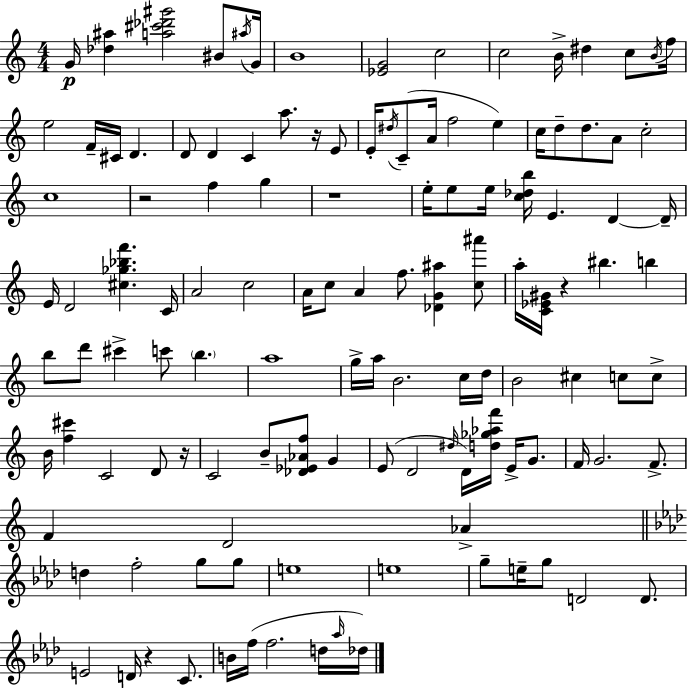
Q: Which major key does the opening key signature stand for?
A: C major